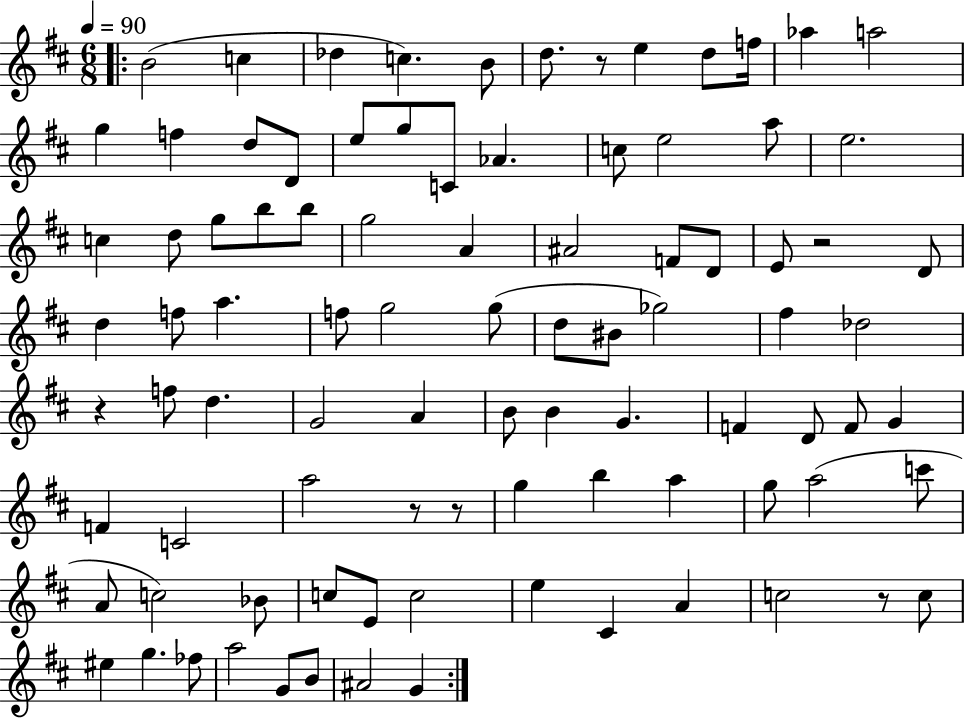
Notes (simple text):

B4/h C5/q Db5/q C5/q. B4/e D5/e. R/e E5/q D5/e F5/s Ab5/q A5/h G5/q F5/q D5/e D4/e E5/e G5/e C4/e Ab4/q. C5/e E5/h A5/e E5/h. C5/q D5/e G5/e B5/e B5/e G5/h A4/q A#4/h F4/e D4/e E4/e R/h D4/e D5/q F5/e A5/q. F5/e G5/h G5/e D5/e B#4/e Gb5/h F#5/q Db5/h R/q F5/e D5/q. G4/h A4/q B4/e B4/q G4/q. F4/q D4/e F4/e G4/q F4/q C4/h A5/h R/e R/e G5/q B5/q A5/q G5/e A5/h C6/e A4/e C5/h Bb4/e C5/e E4/e C5/h E5/q C#4/q A4/q C5/h R/e C5/e E#5/q G5/q. Fb5/e A5/h G4/e B4/e A#4/h G4/q